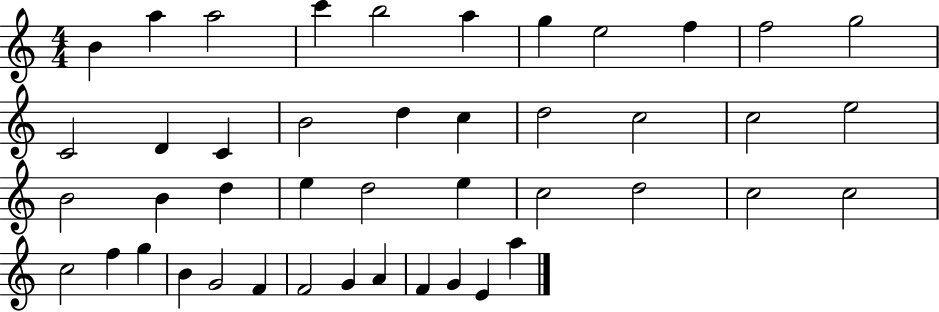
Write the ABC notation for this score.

X:1
T:
M:4/4
L:1/8
K:C
B2 a2 a4 | c'2 b4 a2 | g2 e4 f2 | f4 g4 |
C4 D2 C2 | B4 d2 c2 | d4 c4 | c4 e4 |
B4 B2 d2 | e2 d4 e2 | c4 d4 | c4 c4 |
c4 f2 g2 | B2 G4 F2 | F4 G2 A2 | F2 G2 E2 a2 |]